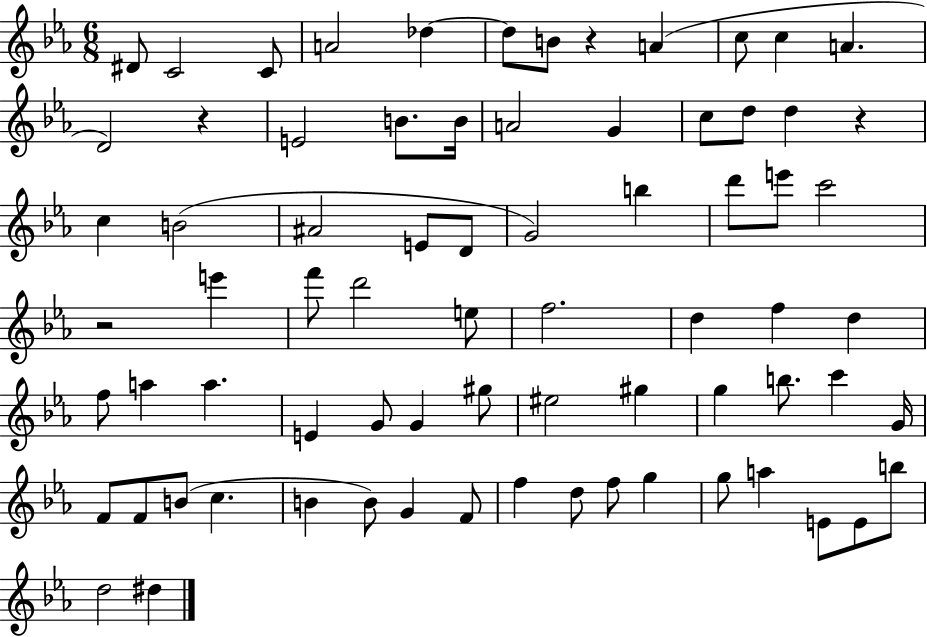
{
  \clef treble
  \numericTimeSignature
  \time 6/8
  \key ees \major
  dis'8 c'2 c'8 | a'2 des''4~ | des''8 b'8 r4 a'4( | c''8 c''4 a'4. | \break d'2) r4 | e'2 b'8. b'16 | a'2 g'4 | c''8 d''8 d''4 r4 | \break c''4 b'2( | ais'2 e'8 d'8 | g'2) b''4 | d'''8 e'''8 c'''2 | \break r2 e'''4 | f'''8 d'''2 e''8 | f''2. | d''4 f''4 d''4 | \break f''8 a''4 a''4. | e'4 g'8 g'4 gis''8 | eis''2 gis''4 | g''4 b''8. c'''4 g'16 | \break f'8 f'8 b'8( c''4. | b'4 b'8) g'4 f'8 | f''4 d''8 f''8 g''4 | g''8 a''4 e'8 e'8 b''8 | \break d''2 dis''4 | \bar "|."
}